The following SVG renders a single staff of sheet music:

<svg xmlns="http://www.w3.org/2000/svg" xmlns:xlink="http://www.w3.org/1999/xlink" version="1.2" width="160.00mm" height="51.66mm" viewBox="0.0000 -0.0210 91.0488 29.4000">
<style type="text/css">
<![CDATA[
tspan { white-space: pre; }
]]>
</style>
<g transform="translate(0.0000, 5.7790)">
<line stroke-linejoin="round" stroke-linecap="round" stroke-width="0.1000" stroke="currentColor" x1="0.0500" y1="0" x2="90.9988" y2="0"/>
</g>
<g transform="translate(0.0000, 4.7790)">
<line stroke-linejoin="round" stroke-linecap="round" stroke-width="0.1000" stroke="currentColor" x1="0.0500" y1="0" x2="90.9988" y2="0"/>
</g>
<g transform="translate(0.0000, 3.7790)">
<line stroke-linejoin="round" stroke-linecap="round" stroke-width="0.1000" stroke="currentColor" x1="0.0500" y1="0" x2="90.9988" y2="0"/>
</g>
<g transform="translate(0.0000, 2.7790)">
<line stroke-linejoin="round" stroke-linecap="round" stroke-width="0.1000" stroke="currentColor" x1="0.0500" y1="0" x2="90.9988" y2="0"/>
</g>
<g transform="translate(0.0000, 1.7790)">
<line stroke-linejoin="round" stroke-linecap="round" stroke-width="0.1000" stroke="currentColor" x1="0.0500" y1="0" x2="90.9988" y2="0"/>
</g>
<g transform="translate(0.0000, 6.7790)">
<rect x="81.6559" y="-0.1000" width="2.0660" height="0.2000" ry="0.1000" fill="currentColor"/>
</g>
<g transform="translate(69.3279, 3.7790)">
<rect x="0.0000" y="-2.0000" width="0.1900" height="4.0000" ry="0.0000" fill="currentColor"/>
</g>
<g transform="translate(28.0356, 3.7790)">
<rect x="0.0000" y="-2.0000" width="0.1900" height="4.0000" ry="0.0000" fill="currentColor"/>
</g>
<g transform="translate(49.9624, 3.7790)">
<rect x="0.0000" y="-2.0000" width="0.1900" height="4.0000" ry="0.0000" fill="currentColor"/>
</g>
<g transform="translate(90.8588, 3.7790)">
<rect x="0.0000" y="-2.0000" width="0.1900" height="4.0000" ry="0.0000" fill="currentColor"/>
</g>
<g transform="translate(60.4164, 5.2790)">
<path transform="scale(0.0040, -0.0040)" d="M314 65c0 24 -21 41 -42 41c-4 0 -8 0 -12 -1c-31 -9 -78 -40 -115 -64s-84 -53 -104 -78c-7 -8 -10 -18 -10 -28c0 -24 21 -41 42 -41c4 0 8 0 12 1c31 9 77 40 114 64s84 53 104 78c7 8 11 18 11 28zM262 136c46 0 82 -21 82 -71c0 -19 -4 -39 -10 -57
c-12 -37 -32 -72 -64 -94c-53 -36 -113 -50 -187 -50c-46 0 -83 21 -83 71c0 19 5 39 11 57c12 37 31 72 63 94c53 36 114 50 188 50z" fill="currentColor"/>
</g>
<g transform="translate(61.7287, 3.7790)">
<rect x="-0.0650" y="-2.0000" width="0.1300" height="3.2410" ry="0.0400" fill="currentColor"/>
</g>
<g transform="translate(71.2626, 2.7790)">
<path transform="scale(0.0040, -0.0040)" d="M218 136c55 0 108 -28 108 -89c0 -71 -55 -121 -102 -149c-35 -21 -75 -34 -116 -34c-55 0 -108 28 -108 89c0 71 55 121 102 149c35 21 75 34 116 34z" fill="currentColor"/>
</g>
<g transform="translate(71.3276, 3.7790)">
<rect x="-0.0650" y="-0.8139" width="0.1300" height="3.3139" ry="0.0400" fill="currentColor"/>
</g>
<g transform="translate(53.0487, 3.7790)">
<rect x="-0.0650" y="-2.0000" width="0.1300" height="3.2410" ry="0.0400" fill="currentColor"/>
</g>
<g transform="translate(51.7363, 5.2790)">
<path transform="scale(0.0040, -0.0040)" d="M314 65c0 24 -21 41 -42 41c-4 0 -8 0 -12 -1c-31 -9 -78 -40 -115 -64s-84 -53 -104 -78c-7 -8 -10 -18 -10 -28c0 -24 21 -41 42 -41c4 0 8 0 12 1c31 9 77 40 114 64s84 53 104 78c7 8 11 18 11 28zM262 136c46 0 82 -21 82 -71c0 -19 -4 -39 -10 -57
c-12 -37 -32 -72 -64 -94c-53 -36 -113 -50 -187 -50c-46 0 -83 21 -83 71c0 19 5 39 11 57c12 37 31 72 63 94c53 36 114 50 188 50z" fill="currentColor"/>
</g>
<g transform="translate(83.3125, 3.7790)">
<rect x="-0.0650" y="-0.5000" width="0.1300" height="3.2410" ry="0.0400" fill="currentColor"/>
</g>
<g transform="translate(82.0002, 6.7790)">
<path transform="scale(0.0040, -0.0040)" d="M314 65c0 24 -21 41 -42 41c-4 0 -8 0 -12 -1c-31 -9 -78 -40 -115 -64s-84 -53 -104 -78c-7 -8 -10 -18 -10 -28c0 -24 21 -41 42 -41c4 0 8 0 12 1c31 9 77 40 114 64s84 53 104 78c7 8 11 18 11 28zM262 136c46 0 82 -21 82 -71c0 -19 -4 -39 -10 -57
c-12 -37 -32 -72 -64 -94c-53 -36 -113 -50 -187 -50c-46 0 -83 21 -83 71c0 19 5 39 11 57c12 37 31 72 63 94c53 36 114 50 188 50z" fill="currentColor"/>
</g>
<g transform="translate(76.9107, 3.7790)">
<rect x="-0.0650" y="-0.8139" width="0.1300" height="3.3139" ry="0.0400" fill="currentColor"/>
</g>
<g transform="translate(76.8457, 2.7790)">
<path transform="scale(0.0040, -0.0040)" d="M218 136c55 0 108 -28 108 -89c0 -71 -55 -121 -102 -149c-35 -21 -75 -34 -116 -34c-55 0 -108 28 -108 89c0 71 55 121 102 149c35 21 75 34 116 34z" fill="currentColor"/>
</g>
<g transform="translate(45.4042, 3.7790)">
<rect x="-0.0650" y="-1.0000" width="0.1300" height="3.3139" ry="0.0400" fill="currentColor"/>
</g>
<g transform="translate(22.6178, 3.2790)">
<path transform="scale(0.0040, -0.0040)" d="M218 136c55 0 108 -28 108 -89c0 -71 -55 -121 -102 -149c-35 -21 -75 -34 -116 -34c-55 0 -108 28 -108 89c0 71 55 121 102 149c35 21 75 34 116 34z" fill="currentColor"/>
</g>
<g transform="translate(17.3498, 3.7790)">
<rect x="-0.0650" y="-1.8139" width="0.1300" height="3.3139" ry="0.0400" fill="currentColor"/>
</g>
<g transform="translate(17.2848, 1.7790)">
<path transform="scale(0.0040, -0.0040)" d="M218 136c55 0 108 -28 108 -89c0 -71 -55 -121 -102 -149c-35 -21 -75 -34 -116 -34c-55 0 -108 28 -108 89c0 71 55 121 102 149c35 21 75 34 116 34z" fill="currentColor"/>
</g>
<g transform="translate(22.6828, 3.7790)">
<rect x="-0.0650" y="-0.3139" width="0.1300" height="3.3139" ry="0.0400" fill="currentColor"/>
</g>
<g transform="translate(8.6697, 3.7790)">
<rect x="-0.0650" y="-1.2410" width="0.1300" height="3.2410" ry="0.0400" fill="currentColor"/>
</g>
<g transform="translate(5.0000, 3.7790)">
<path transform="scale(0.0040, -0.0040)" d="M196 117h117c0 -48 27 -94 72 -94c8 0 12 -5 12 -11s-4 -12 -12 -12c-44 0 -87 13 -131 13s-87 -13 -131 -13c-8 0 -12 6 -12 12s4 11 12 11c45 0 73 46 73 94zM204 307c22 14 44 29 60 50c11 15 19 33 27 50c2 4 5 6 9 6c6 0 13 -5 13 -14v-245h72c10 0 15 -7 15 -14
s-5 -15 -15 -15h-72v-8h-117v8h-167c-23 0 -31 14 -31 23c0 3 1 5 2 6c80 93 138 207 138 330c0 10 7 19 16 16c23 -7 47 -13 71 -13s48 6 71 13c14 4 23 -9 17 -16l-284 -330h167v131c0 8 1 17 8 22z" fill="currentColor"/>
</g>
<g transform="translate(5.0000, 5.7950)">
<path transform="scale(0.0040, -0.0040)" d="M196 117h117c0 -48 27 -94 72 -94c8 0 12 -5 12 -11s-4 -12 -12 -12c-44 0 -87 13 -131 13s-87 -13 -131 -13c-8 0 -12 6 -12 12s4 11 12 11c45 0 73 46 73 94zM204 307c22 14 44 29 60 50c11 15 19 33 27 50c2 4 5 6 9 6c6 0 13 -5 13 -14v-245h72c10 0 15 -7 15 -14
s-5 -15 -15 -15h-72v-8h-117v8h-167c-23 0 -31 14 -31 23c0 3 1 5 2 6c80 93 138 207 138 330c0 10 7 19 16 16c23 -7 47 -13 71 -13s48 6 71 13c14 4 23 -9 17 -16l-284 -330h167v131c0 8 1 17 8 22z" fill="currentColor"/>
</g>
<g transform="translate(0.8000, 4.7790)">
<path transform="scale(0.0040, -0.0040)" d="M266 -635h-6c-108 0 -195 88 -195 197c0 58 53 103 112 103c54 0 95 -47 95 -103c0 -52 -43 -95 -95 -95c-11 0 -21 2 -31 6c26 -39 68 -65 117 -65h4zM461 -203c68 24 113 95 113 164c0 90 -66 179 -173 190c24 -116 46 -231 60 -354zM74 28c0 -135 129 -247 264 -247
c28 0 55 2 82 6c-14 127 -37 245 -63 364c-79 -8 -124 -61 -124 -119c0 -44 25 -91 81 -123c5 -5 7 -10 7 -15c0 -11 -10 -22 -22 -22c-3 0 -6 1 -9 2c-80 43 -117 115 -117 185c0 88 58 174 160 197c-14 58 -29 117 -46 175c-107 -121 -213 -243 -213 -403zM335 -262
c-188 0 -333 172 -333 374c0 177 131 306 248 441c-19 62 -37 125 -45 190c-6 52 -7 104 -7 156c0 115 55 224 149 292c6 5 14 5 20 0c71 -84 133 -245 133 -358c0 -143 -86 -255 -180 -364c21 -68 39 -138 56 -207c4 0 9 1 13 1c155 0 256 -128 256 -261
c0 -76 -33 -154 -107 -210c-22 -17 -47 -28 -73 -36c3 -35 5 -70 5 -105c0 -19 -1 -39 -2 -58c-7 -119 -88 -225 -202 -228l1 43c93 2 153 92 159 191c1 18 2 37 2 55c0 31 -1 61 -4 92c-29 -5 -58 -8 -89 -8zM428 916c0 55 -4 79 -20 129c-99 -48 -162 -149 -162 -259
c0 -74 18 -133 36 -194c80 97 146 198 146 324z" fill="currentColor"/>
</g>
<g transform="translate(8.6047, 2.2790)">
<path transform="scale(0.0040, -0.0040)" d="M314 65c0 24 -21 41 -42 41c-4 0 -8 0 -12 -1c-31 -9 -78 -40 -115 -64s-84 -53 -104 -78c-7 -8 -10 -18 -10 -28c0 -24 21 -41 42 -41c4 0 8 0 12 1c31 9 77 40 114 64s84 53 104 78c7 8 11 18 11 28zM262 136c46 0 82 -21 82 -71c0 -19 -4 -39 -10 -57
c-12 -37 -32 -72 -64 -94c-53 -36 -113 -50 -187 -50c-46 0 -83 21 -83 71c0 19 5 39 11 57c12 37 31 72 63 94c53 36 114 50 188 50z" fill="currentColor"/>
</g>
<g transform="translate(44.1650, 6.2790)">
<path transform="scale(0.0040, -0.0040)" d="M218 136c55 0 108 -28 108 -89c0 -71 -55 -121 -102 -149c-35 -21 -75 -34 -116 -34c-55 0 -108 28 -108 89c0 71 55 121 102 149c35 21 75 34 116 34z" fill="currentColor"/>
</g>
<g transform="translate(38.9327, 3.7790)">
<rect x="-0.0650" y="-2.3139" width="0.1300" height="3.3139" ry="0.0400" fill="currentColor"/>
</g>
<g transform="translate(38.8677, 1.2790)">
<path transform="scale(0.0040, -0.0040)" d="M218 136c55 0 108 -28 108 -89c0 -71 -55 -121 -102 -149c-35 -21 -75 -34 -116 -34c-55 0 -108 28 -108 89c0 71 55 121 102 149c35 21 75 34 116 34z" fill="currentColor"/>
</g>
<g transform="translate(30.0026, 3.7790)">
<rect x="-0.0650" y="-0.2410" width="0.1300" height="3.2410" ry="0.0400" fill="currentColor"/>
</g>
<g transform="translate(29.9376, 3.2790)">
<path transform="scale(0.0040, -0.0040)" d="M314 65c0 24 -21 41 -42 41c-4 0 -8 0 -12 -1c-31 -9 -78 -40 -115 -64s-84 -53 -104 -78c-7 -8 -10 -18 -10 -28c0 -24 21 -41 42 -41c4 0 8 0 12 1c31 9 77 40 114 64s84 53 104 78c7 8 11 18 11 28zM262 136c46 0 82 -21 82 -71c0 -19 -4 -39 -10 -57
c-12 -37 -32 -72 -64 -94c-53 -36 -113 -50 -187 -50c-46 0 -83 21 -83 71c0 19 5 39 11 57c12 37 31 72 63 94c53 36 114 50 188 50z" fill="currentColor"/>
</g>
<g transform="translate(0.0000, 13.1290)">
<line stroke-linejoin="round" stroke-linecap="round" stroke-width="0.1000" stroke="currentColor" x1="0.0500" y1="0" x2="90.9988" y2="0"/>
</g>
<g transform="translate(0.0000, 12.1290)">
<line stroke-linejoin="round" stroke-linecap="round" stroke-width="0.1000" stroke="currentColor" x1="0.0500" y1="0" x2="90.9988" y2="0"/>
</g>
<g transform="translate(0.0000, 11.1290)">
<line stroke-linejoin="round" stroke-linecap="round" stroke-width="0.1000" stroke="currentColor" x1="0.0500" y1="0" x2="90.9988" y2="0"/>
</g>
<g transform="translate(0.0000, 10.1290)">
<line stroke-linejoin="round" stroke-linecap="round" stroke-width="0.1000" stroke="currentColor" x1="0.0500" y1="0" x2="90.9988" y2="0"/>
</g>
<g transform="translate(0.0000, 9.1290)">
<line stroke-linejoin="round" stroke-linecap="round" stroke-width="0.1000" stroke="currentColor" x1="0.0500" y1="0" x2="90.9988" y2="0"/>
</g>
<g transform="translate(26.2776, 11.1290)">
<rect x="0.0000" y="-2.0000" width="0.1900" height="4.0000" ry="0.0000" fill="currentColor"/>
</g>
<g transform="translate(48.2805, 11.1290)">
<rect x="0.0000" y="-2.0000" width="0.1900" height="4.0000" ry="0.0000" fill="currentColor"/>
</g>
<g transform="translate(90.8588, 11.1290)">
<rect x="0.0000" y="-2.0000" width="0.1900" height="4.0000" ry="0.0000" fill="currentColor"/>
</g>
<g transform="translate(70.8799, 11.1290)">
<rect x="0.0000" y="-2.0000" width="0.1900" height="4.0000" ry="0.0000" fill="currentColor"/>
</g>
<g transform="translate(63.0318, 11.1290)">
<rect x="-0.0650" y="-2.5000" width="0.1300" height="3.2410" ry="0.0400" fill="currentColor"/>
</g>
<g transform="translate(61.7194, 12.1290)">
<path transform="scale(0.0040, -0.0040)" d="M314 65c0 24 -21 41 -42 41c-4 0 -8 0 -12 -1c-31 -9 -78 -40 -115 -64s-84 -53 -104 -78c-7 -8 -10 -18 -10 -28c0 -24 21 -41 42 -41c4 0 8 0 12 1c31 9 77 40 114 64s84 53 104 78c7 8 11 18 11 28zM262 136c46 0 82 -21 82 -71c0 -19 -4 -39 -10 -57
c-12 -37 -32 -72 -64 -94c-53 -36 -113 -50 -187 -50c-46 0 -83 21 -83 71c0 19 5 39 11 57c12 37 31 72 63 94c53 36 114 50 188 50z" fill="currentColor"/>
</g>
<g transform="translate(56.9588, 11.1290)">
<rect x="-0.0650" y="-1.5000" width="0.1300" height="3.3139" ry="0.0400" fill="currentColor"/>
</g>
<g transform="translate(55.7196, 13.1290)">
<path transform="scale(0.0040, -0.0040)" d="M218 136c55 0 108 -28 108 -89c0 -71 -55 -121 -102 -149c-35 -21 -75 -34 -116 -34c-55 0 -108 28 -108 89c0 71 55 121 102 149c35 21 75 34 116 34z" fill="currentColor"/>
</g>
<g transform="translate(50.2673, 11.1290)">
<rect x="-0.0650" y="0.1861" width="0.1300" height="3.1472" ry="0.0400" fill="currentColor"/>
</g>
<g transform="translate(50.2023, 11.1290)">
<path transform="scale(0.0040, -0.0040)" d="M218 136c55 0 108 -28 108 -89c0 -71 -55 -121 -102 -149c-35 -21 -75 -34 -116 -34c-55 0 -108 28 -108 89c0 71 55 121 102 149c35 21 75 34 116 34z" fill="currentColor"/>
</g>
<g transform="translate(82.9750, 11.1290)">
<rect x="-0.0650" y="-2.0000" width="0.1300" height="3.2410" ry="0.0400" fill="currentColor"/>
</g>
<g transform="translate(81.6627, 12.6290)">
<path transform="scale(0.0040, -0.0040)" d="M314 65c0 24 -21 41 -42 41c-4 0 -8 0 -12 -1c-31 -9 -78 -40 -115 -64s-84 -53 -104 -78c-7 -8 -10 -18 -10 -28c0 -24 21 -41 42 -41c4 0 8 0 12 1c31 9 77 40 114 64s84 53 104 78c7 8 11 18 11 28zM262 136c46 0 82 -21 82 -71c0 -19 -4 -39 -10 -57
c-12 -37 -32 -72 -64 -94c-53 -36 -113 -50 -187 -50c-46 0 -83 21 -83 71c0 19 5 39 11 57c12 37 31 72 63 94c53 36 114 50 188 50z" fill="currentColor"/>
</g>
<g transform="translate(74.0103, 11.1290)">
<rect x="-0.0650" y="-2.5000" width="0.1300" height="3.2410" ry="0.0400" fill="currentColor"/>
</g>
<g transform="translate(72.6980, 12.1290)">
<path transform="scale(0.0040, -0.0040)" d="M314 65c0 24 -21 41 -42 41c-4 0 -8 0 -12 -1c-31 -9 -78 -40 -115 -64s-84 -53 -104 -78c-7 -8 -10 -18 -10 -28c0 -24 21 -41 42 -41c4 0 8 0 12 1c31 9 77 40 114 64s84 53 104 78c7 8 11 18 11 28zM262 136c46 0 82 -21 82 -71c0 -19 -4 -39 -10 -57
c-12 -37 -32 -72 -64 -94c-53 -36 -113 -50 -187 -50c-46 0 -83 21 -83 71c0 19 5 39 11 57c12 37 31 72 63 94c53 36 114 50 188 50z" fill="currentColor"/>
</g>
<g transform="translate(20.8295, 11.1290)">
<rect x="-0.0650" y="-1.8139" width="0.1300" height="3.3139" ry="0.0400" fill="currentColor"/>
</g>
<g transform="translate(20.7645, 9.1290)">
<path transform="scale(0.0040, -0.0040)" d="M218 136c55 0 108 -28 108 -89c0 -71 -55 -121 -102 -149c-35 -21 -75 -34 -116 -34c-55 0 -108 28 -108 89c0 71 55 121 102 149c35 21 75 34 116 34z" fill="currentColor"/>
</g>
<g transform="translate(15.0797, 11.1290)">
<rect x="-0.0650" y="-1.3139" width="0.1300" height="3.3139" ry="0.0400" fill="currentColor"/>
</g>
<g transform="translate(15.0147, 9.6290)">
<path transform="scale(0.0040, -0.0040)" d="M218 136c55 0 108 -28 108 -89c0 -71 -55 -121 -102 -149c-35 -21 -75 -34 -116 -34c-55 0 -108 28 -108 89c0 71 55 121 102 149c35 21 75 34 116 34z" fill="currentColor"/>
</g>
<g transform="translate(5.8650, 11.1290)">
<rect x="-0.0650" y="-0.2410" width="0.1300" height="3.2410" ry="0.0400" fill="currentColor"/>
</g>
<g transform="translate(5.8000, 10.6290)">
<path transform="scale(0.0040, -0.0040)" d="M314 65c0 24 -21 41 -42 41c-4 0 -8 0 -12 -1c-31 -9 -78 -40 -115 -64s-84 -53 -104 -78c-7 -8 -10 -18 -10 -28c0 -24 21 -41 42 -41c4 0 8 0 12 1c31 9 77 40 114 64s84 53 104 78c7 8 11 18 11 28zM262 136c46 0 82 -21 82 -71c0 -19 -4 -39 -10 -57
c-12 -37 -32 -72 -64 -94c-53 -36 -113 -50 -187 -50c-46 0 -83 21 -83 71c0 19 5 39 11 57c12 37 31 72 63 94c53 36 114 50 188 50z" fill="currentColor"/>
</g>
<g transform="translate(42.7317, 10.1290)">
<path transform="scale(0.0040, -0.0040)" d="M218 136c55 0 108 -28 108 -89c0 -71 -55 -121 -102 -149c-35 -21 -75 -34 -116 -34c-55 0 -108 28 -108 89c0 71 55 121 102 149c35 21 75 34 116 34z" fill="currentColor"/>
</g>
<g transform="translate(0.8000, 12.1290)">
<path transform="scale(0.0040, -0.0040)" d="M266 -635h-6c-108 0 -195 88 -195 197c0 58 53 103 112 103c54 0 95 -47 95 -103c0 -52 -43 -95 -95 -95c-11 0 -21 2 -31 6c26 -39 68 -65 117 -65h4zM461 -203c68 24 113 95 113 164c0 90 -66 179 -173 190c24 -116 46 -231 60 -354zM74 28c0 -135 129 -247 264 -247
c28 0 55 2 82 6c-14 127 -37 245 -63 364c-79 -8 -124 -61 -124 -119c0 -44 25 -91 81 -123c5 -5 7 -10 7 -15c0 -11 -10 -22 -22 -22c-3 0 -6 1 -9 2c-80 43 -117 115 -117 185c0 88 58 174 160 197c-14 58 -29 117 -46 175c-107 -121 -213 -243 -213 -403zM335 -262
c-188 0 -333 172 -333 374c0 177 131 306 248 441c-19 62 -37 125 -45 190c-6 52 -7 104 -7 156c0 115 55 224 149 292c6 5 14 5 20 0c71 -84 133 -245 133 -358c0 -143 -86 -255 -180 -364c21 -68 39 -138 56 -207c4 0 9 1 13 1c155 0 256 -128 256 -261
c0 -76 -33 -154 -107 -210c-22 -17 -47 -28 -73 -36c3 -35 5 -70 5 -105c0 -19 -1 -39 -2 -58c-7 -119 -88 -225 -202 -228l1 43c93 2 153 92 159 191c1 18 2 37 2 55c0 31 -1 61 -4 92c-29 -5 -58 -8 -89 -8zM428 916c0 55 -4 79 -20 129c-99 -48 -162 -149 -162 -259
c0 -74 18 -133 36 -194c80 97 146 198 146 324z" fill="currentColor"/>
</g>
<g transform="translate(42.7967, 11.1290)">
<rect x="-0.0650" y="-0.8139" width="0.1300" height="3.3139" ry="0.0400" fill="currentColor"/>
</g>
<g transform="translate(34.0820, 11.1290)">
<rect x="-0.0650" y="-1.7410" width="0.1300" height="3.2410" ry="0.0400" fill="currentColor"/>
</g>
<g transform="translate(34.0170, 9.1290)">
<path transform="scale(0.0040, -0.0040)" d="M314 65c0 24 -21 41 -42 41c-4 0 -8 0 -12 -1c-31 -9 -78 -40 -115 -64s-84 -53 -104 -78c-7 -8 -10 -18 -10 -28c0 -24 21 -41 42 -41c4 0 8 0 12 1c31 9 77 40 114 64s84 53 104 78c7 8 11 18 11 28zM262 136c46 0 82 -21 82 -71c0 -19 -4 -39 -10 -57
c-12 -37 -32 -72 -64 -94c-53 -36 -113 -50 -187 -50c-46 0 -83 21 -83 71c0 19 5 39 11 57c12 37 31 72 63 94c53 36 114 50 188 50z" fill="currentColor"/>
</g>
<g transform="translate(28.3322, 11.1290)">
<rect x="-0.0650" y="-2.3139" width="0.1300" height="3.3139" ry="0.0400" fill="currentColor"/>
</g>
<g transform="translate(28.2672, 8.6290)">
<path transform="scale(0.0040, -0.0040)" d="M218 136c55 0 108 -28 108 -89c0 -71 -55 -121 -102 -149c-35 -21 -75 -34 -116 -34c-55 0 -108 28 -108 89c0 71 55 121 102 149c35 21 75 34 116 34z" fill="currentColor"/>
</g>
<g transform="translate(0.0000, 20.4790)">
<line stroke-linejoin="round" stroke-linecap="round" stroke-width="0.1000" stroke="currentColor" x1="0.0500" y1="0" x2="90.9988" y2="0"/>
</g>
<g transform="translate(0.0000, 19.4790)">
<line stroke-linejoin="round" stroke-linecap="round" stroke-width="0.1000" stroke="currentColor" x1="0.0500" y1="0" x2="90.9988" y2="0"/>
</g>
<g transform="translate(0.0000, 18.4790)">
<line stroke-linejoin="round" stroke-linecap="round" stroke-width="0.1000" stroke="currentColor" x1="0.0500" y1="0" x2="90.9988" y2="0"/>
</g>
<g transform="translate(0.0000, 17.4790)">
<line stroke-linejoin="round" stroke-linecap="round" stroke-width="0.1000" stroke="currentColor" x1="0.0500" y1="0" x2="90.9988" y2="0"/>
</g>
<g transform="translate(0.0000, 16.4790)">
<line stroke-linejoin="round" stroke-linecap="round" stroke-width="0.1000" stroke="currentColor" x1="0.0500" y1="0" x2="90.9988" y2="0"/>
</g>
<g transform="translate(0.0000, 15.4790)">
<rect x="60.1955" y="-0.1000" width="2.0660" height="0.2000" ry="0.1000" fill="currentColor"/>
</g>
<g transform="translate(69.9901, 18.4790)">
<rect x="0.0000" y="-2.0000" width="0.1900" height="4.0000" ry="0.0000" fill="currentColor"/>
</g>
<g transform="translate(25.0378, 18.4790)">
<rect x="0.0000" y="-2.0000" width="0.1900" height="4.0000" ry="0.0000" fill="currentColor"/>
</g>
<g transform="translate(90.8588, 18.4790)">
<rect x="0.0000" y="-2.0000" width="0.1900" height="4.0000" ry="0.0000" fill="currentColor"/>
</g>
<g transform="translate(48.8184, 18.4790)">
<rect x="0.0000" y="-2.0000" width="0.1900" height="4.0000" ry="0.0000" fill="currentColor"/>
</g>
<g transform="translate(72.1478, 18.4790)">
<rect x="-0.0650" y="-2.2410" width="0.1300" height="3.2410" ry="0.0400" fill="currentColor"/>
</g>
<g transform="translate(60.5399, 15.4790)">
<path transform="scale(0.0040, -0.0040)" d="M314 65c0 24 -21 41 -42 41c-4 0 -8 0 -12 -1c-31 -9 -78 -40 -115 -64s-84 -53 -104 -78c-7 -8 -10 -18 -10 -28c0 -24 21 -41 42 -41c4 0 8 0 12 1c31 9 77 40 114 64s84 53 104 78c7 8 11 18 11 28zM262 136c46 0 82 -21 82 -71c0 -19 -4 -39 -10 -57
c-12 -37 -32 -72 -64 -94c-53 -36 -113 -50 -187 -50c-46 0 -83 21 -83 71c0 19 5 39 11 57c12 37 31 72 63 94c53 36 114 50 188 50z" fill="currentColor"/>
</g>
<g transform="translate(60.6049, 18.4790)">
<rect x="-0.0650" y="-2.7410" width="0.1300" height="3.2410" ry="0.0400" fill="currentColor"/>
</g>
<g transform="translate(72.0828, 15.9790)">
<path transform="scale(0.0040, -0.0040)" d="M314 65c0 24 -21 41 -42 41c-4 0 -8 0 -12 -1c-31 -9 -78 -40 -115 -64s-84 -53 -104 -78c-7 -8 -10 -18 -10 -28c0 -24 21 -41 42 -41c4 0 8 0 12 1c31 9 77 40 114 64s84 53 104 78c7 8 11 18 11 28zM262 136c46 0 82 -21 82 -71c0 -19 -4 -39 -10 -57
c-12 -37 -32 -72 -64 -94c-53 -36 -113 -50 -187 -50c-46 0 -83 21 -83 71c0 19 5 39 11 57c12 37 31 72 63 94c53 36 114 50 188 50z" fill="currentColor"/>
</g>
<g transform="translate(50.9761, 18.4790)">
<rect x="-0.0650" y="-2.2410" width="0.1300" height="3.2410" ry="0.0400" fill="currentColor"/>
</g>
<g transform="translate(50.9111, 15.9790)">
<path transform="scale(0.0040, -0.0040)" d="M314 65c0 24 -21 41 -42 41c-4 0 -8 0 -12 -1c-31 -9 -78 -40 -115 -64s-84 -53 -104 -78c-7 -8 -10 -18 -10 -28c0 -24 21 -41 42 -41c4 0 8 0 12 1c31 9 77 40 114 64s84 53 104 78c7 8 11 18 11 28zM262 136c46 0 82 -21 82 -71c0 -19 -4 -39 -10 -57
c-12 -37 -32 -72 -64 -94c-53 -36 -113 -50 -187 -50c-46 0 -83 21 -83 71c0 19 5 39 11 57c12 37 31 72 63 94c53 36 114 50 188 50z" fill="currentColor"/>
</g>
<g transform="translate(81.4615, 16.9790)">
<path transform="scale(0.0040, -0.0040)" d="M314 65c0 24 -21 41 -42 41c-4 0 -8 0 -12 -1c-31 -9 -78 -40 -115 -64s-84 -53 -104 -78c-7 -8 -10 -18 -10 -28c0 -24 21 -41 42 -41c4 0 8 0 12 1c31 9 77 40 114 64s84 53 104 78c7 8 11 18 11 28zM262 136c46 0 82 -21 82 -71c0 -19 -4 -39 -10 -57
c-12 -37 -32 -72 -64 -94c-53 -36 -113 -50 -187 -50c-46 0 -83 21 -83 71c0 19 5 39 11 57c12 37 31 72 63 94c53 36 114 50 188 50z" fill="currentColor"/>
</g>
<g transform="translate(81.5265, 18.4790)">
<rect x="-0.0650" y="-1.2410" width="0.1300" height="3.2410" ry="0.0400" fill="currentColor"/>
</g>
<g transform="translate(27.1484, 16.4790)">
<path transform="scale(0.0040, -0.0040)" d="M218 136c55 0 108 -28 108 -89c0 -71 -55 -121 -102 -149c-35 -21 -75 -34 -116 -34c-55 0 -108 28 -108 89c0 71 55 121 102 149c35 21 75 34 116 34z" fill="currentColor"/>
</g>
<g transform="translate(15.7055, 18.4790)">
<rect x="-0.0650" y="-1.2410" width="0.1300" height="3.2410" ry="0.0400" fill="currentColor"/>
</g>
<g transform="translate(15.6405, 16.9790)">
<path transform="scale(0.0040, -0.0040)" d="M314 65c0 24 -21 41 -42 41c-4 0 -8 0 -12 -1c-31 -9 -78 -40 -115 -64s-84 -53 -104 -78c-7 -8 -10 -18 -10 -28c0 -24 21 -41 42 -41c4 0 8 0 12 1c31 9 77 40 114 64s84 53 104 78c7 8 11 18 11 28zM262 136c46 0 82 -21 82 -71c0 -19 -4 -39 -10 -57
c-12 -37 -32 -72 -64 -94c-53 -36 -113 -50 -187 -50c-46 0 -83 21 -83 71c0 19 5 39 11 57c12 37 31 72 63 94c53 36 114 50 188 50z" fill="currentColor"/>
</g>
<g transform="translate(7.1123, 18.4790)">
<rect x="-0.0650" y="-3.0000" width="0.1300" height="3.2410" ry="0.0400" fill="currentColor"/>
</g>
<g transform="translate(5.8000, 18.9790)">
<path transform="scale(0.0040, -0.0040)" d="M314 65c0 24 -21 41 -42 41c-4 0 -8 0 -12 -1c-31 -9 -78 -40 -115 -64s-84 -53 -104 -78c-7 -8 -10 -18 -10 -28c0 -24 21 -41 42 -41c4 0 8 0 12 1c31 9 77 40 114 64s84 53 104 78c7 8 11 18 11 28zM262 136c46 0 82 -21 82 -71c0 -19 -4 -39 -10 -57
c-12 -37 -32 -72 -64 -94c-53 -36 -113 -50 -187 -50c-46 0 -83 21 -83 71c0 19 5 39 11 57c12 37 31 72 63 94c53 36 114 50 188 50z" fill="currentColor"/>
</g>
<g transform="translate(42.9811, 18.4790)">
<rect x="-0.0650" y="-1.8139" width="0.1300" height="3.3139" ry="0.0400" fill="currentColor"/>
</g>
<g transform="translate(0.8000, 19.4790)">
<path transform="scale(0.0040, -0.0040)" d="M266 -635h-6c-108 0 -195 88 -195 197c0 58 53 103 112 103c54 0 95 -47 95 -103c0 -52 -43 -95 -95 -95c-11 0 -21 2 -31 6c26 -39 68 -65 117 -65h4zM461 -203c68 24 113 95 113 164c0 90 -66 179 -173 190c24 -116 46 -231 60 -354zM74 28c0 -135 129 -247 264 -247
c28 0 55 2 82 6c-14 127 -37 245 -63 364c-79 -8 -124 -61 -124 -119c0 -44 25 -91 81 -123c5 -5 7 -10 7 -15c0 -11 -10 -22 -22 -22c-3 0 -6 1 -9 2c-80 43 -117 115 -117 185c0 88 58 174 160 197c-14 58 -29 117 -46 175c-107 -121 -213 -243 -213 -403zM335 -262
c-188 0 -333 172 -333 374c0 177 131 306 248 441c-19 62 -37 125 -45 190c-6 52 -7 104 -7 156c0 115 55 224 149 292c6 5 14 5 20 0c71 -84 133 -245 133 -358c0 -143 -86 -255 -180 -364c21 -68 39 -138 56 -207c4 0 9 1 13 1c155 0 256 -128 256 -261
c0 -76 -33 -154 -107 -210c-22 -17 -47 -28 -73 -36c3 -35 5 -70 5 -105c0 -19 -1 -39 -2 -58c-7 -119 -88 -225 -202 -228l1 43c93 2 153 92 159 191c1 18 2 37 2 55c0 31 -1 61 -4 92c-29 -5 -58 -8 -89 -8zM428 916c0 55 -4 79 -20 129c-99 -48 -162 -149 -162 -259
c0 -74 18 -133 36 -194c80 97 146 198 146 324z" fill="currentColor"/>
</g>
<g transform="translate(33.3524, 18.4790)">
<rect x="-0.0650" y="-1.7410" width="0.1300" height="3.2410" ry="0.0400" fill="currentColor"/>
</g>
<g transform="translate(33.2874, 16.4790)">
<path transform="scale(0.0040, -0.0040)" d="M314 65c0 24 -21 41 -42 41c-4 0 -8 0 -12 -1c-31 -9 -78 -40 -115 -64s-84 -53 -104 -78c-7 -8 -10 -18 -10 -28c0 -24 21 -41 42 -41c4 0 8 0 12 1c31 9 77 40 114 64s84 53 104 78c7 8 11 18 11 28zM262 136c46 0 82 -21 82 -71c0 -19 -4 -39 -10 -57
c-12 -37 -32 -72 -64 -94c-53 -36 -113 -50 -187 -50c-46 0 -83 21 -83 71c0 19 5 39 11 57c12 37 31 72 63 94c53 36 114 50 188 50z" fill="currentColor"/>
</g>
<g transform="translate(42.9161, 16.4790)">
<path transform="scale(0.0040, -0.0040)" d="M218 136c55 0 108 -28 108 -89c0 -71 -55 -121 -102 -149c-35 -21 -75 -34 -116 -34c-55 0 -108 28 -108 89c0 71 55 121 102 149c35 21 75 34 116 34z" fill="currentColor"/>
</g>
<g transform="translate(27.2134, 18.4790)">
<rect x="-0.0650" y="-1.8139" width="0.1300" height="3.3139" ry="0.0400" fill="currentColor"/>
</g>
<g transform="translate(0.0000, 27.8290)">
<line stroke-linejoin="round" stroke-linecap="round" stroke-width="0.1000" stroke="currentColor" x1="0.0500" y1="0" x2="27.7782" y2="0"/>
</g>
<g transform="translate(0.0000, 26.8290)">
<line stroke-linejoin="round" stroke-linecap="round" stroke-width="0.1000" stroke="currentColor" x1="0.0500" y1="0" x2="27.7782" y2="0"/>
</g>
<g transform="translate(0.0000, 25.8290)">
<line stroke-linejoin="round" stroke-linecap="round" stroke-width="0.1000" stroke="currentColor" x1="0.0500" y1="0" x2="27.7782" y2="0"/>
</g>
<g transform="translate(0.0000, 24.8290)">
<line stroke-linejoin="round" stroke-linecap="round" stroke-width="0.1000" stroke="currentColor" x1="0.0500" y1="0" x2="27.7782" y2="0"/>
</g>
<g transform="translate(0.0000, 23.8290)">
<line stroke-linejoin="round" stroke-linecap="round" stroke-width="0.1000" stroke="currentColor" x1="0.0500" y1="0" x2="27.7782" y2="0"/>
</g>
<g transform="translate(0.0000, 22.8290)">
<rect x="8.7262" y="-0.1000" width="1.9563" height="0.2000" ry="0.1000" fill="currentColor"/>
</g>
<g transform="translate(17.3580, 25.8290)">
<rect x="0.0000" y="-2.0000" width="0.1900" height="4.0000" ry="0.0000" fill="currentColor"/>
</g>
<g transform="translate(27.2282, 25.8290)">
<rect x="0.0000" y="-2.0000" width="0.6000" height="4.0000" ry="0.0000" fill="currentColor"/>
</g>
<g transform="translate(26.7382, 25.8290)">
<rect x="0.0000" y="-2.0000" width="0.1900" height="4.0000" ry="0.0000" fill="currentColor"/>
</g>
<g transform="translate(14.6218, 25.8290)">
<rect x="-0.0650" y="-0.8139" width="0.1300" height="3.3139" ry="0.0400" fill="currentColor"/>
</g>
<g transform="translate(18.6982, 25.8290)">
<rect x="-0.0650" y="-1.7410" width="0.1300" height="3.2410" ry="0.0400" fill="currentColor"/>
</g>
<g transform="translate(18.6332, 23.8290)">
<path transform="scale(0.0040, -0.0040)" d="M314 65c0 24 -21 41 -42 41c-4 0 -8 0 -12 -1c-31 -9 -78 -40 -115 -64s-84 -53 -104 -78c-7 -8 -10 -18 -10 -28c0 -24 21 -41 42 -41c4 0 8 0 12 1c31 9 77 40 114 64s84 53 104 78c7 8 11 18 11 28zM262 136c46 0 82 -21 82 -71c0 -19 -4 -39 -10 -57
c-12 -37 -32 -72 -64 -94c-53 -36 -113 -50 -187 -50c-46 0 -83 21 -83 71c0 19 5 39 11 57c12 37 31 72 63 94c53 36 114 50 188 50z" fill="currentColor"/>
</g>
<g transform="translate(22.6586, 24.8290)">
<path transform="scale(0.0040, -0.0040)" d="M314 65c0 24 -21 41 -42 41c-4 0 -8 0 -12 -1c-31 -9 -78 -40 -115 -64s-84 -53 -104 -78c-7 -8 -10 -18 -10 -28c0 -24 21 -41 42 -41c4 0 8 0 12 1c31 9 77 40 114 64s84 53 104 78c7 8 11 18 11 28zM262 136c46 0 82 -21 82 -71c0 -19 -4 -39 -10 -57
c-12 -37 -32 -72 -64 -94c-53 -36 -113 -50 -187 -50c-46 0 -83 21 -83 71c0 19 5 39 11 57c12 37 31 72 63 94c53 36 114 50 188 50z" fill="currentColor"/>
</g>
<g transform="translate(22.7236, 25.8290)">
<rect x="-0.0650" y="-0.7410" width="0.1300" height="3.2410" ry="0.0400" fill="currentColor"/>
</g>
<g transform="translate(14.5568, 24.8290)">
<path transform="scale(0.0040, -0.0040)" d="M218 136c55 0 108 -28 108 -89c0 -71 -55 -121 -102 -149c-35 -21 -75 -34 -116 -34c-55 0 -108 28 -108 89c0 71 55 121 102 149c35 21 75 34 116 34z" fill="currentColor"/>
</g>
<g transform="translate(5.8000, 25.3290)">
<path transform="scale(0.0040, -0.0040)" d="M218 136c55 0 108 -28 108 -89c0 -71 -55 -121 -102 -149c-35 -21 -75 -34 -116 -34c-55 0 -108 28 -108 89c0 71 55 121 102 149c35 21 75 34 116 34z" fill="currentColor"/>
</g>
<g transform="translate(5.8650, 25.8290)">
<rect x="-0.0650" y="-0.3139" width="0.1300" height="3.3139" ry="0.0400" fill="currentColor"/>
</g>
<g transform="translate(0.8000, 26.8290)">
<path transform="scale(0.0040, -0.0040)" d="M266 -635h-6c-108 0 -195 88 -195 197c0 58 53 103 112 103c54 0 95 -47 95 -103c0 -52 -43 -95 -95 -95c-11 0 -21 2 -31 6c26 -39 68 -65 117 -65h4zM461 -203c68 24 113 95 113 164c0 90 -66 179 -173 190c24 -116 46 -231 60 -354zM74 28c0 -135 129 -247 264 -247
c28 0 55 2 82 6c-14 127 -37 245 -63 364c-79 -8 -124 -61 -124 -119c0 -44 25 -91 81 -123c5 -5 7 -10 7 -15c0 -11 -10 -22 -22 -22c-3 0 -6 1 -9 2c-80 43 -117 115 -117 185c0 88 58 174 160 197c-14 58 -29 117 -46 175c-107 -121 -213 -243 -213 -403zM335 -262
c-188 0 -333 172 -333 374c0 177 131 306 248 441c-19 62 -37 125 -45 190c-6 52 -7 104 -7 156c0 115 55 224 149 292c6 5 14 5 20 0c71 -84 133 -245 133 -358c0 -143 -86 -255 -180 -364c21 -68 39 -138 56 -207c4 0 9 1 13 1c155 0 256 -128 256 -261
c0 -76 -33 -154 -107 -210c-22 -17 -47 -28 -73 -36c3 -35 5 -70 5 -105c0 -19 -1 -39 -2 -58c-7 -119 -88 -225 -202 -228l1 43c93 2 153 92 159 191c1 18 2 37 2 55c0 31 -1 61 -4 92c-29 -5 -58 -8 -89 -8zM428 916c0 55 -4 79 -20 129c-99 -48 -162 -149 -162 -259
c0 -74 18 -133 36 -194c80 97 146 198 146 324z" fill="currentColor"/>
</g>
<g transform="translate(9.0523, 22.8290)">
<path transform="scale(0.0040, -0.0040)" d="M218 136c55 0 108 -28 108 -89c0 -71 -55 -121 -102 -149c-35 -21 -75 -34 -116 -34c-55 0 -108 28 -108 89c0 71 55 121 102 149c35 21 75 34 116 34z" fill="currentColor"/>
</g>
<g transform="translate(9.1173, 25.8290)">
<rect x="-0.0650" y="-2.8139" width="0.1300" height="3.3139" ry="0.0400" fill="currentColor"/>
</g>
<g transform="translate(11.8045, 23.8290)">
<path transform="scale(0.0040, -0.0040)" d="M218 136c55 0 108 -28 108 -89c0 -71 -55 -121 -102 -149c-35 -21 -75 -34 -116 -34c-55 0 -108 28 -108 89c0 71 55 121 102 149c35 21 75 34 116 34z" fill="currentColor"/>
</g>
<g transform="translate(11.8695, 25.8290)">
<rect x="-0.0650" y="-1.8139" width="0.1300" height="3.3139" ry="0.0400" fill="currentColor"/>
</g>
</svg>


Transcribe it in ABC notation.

X:1
T:
M:4/4
L:1/8
K:C
e4 f2 c2 | c4 g2 D2 | F4 F4 | d2 d2 C4 |
c4 e2 f2 | g2 f4 d2 | B2 E2 G4 | G4 F4 |
A4 e4 | f2 f4 f2 | g4 a4 | g4 e4 |
c2 a2 f2 d2 | f4 d4 |]